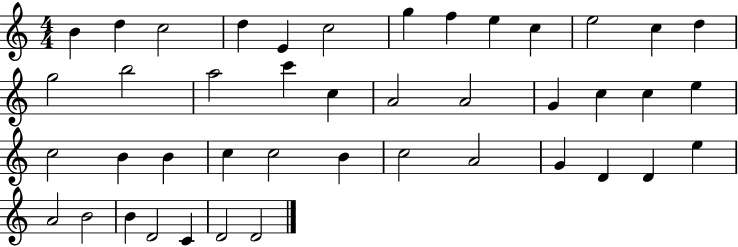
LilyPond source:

{
  \clef treble
  \numericTimeSignature
  \time 4/4
  \key c \major
  b'4 d''4 c''2 | d''4 e'4 c''2 | g''4 f''4 e''4 c''4 | e''2 c''4 d''4 | \break g''2 b''2 | a''2 c'''4 c''4 | a'2 a'2 | g'4 c''4 c''4 e''4 | \break c''2 b'4 b'4 | c''4 c''2 b'4 | c''2 a'2 | g'4 d'4 d'4 e''4 | \break a'2 b'2 | b'4 d'2 c'4 | d'2 d'2 | \bar "|."
}